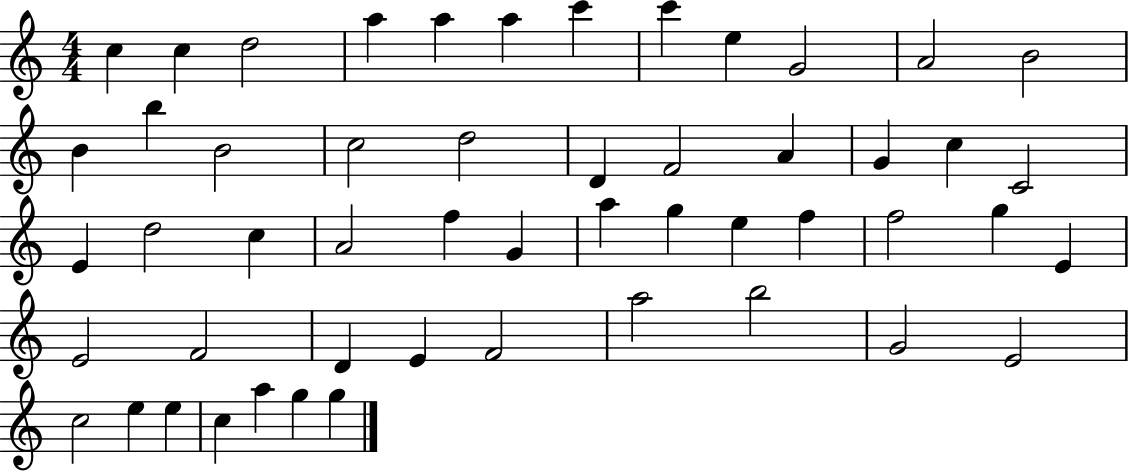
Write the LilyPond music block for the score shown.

{
  \clef treble
  \numericTimeSignature
  \time 4/4
  \key c \major
  c''4 c''4 d''2 | a''4 a''4 a''4 c'''4 | c'''4 e''4 g'2 | a'2 b'2 | \break b'4 b''4 b'2 | c''2 d''2 | d'4 f'2 a'4 | g'4 c''4 c'2 | \break e'4 d''2 c''4 | a'2 f''4 g'4 | a''4 g''4 e''4 f''4 | f''2 g''4 e'4 | \break e'2 f'2 | d'4 e'4 f'2 | a''2 b''2 | g'2 e'2 | \break c''2 e''4 e''4 | c''4 a''4 g''4 g''4 | \bar "|."
}